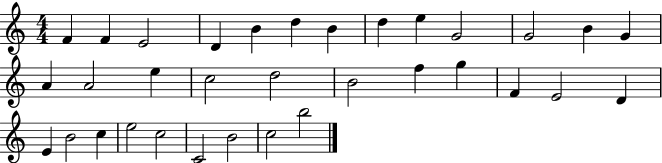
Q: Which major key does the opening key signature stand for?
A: C major